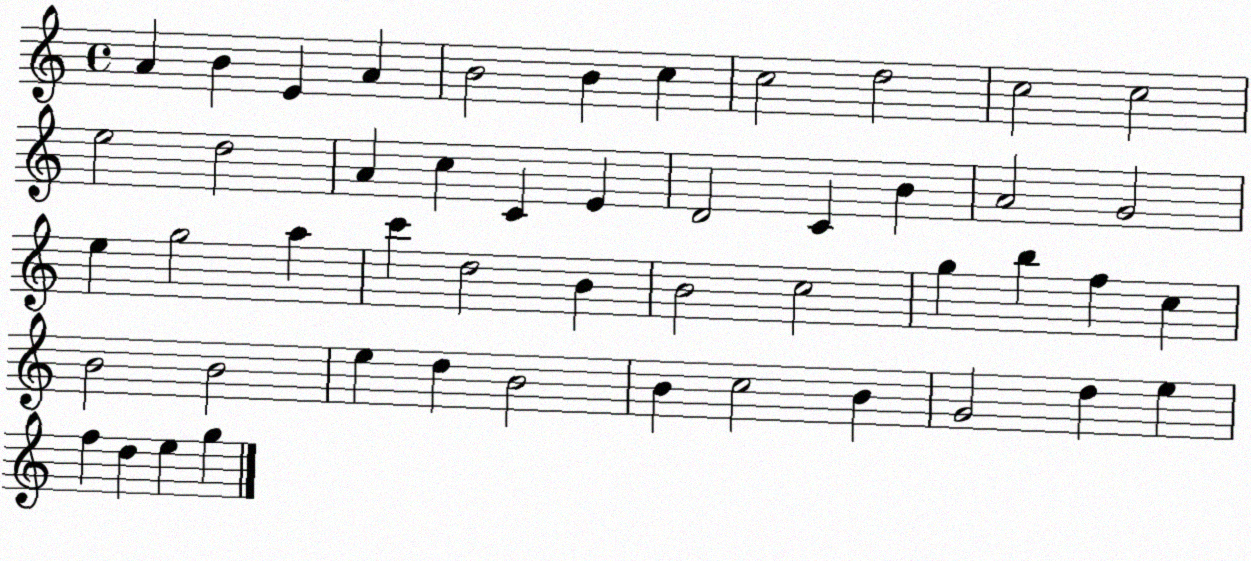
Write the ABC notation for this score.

X:1
T:
M:C
L:1/8
K:C
A2 B2 E2 A2 | B4 B2 c2 | c4 d4 | c4 c4 |
e4 d4 | A2 c2 C2 E2 | D4 C2 B2 | A4 G4 |
e2 g4 a2 | c'2 d4 B2 | B4 c4 | g2 b2 f2 c2 |
B4 B4 | e2 d2 B4 | B2 c4 B2 | G4 d2 e2 |
f2 d2 e2 g2 |]